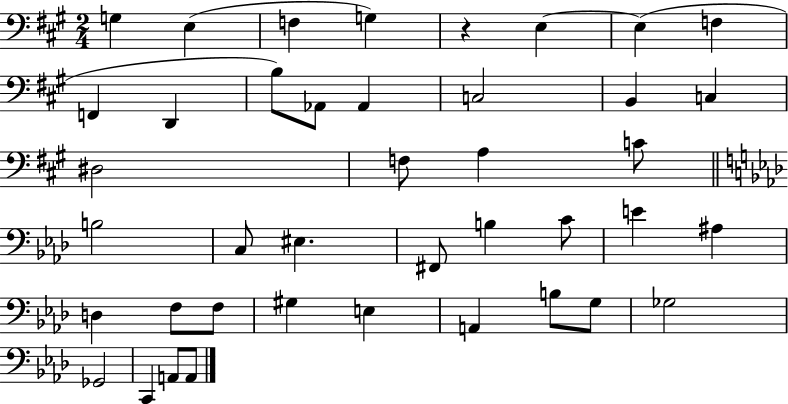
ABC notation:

X:1
T:
M:2/4
L:1/8
K:A clef=bass
=G,2 (E,2 | =F,2 =G,2) | z2 E,2- | (E,2 =F,2 |
=F,,2 D,,2 | B,) _A,, _A,,2 | =C,4 | B,,2 =C,2 |
^D,4 | =F, A,2 =C ||
K:Ab clef=bass
=B,4 | C, ^E,3 | ^F,, =B,2 C | =E2 ^A,2 |
=D,2 F, F, | ^G,2 =E,2 | =A,,2 =B, G, | _G,4 |
_G,,4 | C,,2 =A,, =A,, |]